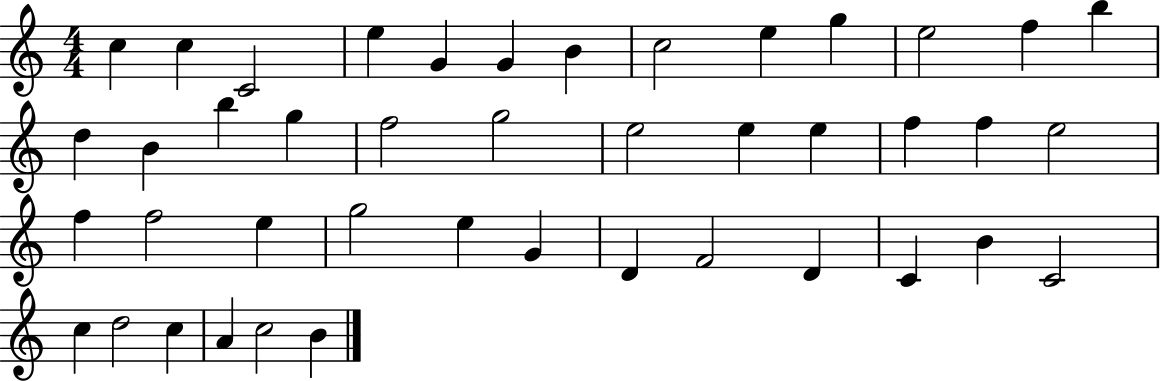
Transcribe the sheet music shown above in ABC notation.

X:1
T:
M:4/4
L:1/8
K:C
c2 c2 C4 | e2 G2 G2 B2 | c4 e2 g2 | e4 f2 b2 |
d2 B2 b2 g2 | f4 g4 | e4 e2 e2 | f2 f2 e4 |
f2 f4 e2 | g4 e2 G2 | D2 F4 D2 | C2 B2 C4 |
c2 d4 c2 | A2 c4 B2 |]